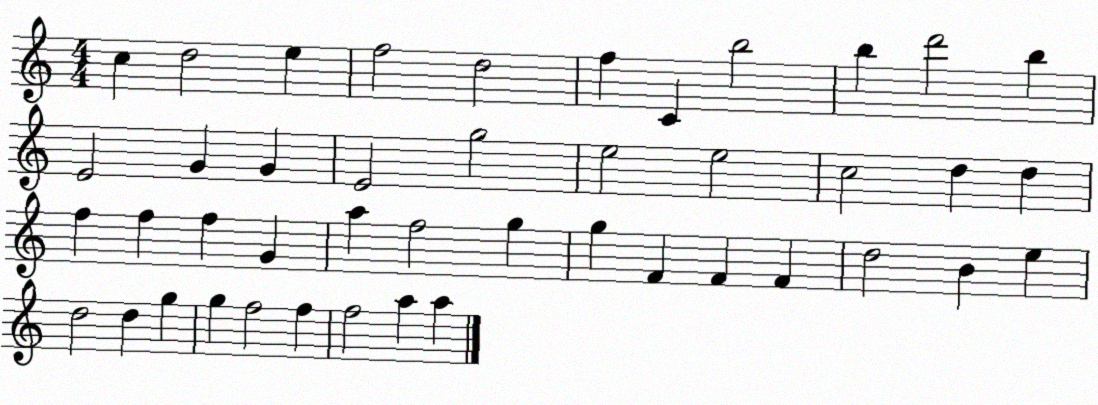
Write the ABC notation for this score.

X:1
T:
M:4/4
L:1/8
K:C
c2 d4 e2 | f4 d4 | f2 C2 b4 | b2 d'4 b2 |
E4 G2 G2 | E4 g4 | e4 e4 | c4 d2 d2 |
f2 f2 f2 G2 | a2 f4 g2 | g2 F2 F2 F2 | d4 B2 e2 |
d4 d2 g2 | g2 f4 f2 | f4 a2 a2 |]